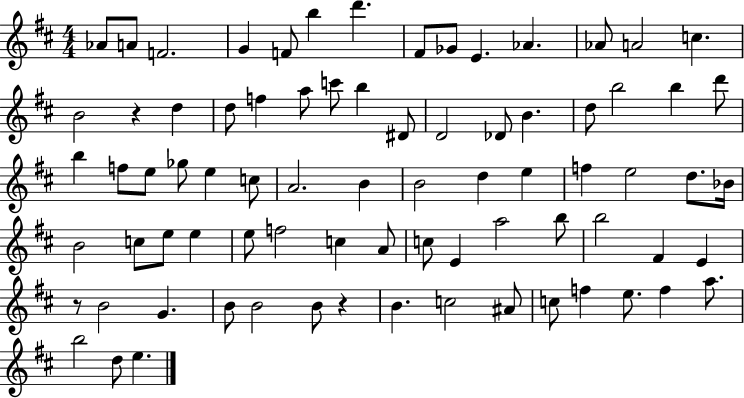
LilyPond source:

{
  \clef treble
  \numericTimeSignature
  \time 4/4
  \key d \major
  aes'8 a'8 f'2. | g'4 f'8 b''4 d'''4. | fis'8 ges'8 e'4. aes'4. | aes'8 a'2 c''4. | \break b'2 r4 d''4 | d''8 f''4 a''8 c'''8 b''4 dis'8 | d'2 des'8 b'4. | d''8 b''2 b''4 d'''8 | \break b''4 f''8 e''8 ges''8 e''4 c''8 | a'2. b'4 | b'2 d''4 e''4 | f''4 e''2 d''8. bes'16 | \break b'2 c''8 e''8 e''4 | e''8 f''2 c''4 a'8 | c''8 e'4 a''2 b''8 | b''2 fis'4 e'4 | \break r8 b'2 g'4. | b'8 b'2 b'8 r4 | b'4. c''2 ais'8 | c''8 f''4 e''8. f''4 a''8. | \break b''2 d''8 e''4. | \bar "|."
}